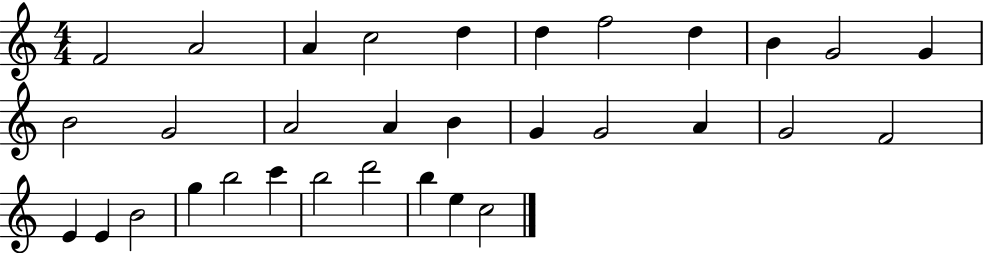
F4/h A4/h A4/q C5/h D5/q D5/q F5/h D5/q B4/q G4/h G4/q B4/h G4/h A4/h A4/q B4/q G4/q G4/h A4/q G4/h F4/h E4/q E4/q B4/h G5/q B5/h C6/q B5/h D6/h B5/q E5/q C5/h